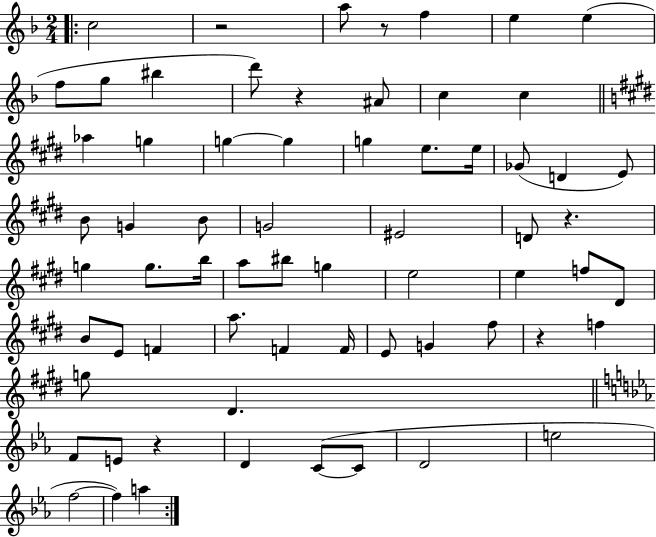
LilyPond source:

{
  \clef treble
  \numericTimeSignature
  \time 2/4
  \key f \major
  \repeat volta 2 { \bar ".|:" c''2 | r2 | a''8 r8 f''4 | e''4 e''4( | \break f''8 g''8 bis''4 | d'''8) r4 ais'8 | c''4 c''4 | \bar "||" \break \key e \major aes''4 g''4 | g''4~ g''4 | g''4 e''8. e''16 | ges'8( d'4 e'8) | \break b'8 g'4 b'8 | g'2 | eis'2 | d'8 r4. | \break g''4 g''8. b''16 | a''8 bis''8 g''4 | e''2 | e''4 f''8 dis'8 | \break b'8 e'8 f'4 | a''8. f'4 f'16 | e'8 g'4 fis''8 | r4 f''4 | \break g''8 dis'4. | \bar "||" \break \key ees \major f'8 e'8 r4 | d'4 c'8~( c'8 | d'2 | e''2 | \break f''2~ | f''4) a''4 | }
}